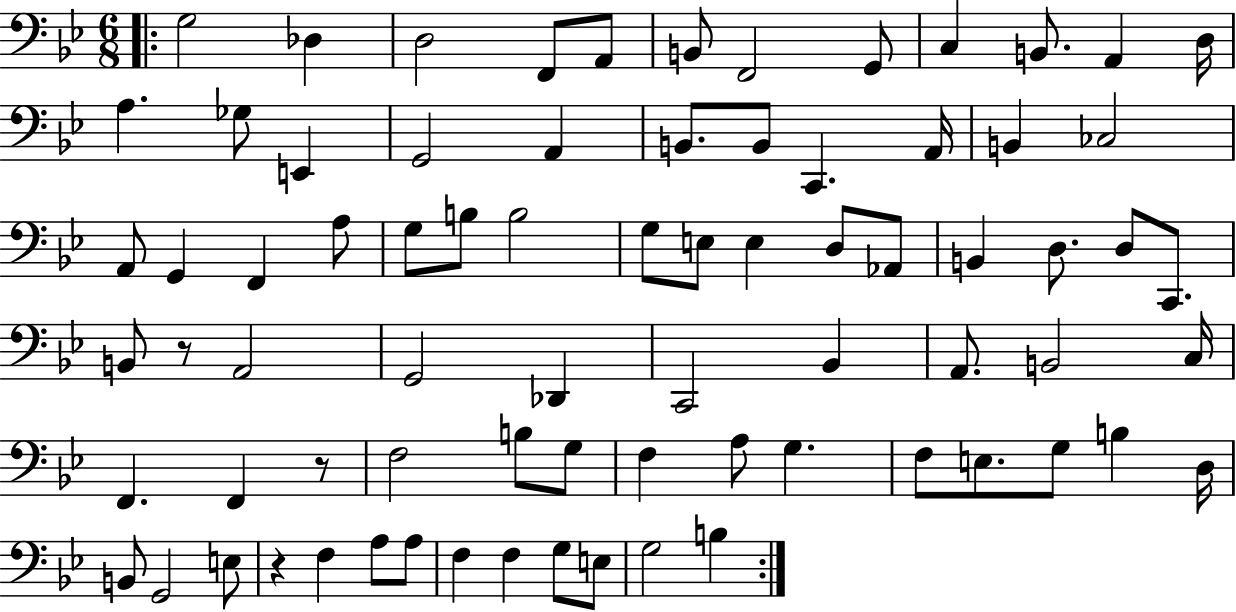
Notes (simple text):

G3/h Db3/q D3/h F2/e A2/e B2/e F2/h G2/e C3/q B2/e. A2/q D3/s A3/q. Gb3/e E2/q G2/h A2/q B2/e. B2/e C2/q. A2/s B2/q Cb3/h A2/e G2/q F2/q A3/e G3/e B3/e B3/h G3/e E3/e E3/q D3/e Ab2/e B2/q D3/e. D3/e C2/e. B2/e R/e A2/h G2/h Db2/q C2/h Bb2/q A2/e. B2/h C3/s F2/q. F2/q R/e F3/h B3/e G3/e F3/q A3/e G3/q. F3/e E3/e. G3/e B3/q D3/s B2/e G2/h E3/e R/q F3/q A3/e A3/e F3/q F3/q G3/e E3/e G3/h B3/q